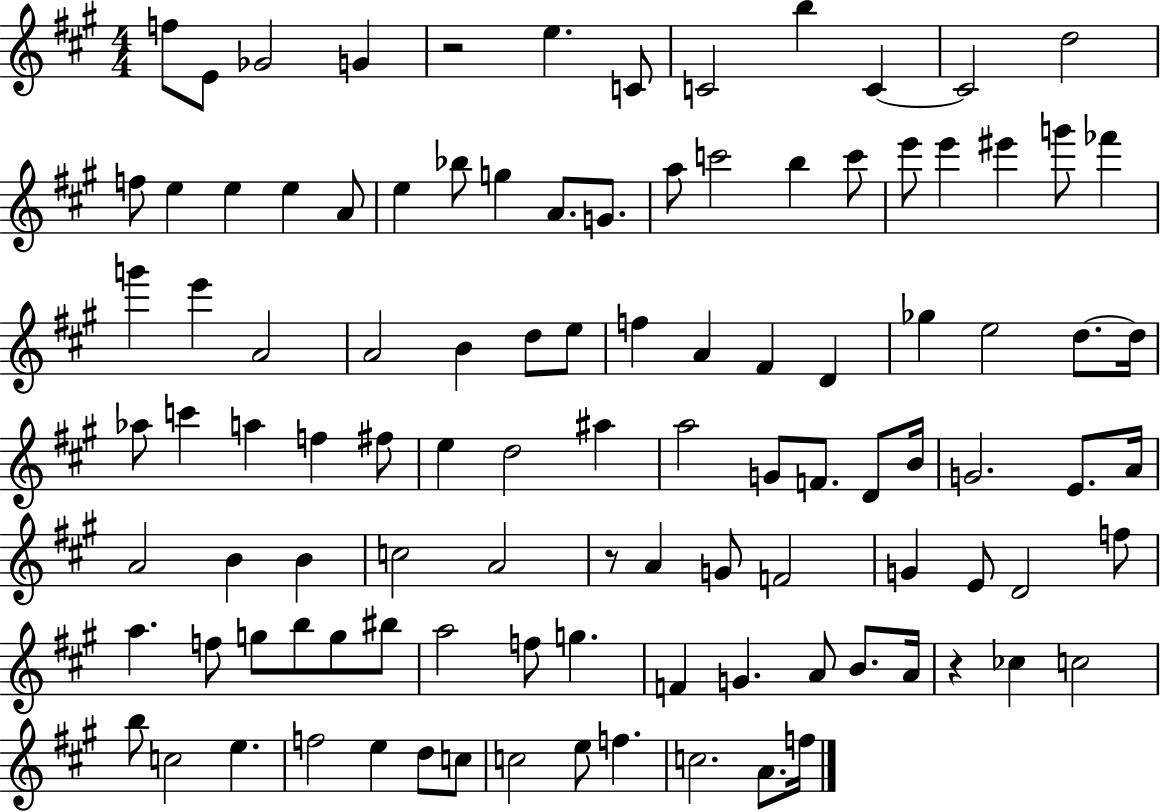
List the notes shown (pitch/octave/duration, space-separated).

F5/e E4/e Gb4/h G4/q R/h E5/q. C4/e C4/h B5/q C4/q C4/h D5/h F5/e E5/q E5/q E5/q A4/e E5/q Bb5/e G5/q A4/e. G4/e. A5/e C6/h B5/q C6/e E6/e E6/q E#6/q G6/e Fb6/q G6/q E6/q A4/h A4/h B4/q D5/e E5/e F5/q A4/q F#4/q D4/q Gb5/q E5/h D5/e. D5/s Ab5/e C6/q A5/q F5/q F#5/e E5/q D5/h A#5/q A5/h G4/e F4/e. D4/e B4/s G4/h. E4/e. A4/s A4/h B4/q B4/q C5/h A4/h R/e A4/q G4/e F4/h G4/q E4/e D4/h F5/e A5/q. F5/e G5/e B5/e G5/e B#5/e A5/h F5/e G5/q. F4/q G4/q. A4/e B4/e. A4/s R/q Cb5/q C5/h B5/e C5/h E5/q. F5/h E5/q D5/e C5/e C5/h E5/e F5/q. C5/h. A4/e. F5/s